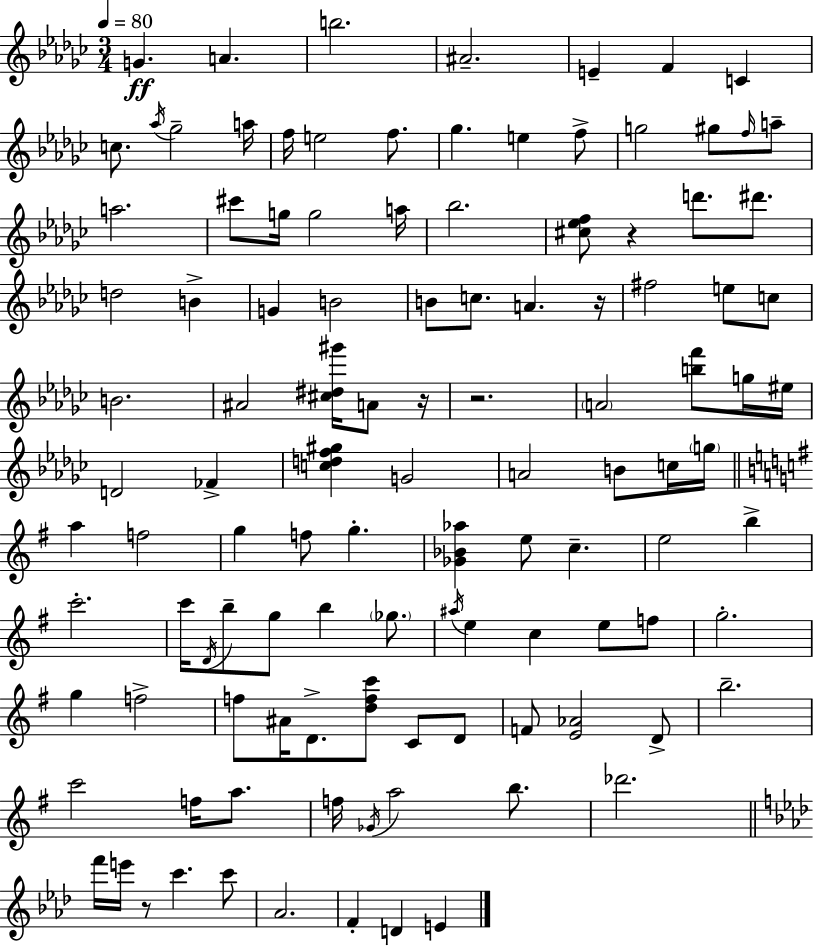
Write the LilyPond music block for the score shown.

{
  \clef treble
  \numericTimeSignature
  \time 3/4
  \key ees \minor
  \tempo 4 = 80
  g'4.\ff a'4. | b''2. | ais'2.-- | e'4-- f'4 c'4 | \break c''8. \acciaccatura { aes''16 } ges''2-- a''16 | f''16 e''2 f''8. | ges''4. e''4 f''8-> | g''2 gis''8 \grace { f''16 } a''8-- | \break a''2. | cis'''8 g''16 g''2 a''16 | bes''2. | <cis'' ees'' f''>8 r4 d'''8. dis'''8. | \break d''2 b'4-> | g'4 b'2 | b'8 c''8. a'4. r16 | fis''2 e''8 c''8 | \break b'2. | ais'2 <cis'' dis'' gis'''>16 a'8 r16 | r2. | \parenthesize a'2 <b'' f'''>8 g''16 eis''16 | \break d'2 fes'4-> | <c'' d'' f'' gis''>4 g'2 | a'2 b'8 c''16 \parenthesize g''16 | \bar "||" \break \key e \minor a''4 f''2 | g''4 f''8 g''4.-. | <ges' bes' aes''>4 e''8 c''4.-- | e''2 b''4-> | \break c'''2.-. | c'''16 \acciaccatura { d'16 } b''8-- g''8 b''4 \parenthesize ges''8. | \acciaccatura { ais''16 } e''4 c''4 e''8 f''8 | g''2.-. | \break g''4 f''2-> | f''8 ais'16 d'8.-> <d'' f'' c'''>8 c'8 d'8 | f'8 <e' aes'>2 d'8-> | b''2.-- | \break c'''2 f''16 a''8. | f''16 \acciaccatura { ges'16 } a''2 b''8. | des'''2. | \bar "||" \break \key f \minor f'''16 e'''16 r8 c'''4. c'''8 | aes'2. | f'4-. d'4 e'4 | \bar "|."
}